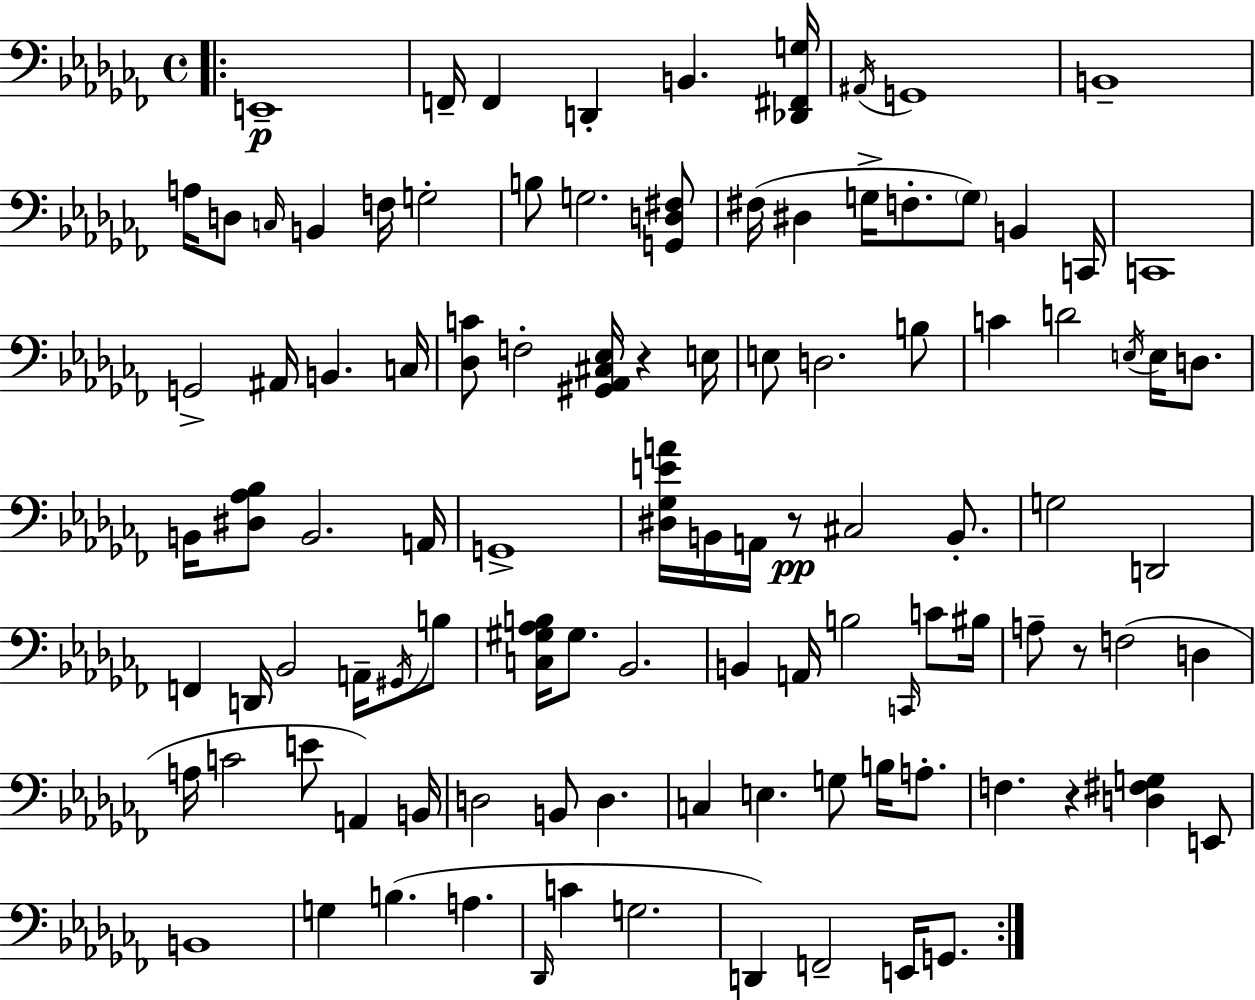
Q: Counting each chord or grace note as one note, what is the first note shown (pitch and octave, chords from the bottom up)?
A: E2